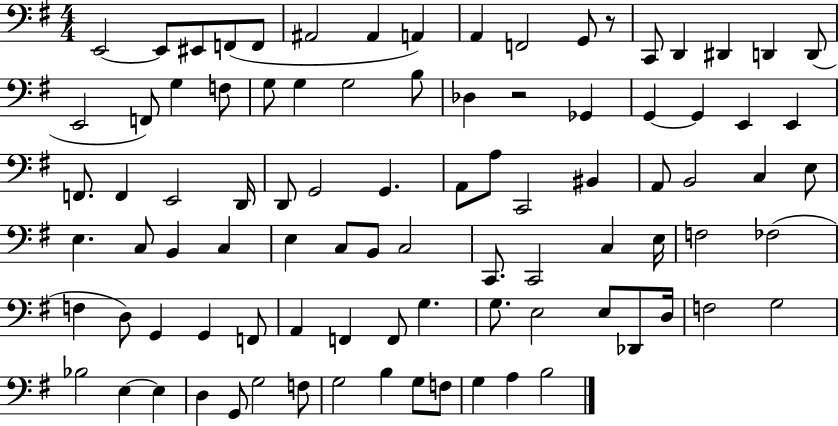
{
  \clef bass
  \numericTimeSignature
  \time 4/4
  \key g \major
  e,2~ e,8 eis,8 f,8( f,8 | ais,2 ais,4 a,4) | a,4 f,2 g,8 r8 | c,8 d,4 dis,4 d,4 d,8( | \break e,2 f,8) g4 f8 | g8 g4 g2 b8 | des4 r2 ges,4 | g,4~ g,4 e,4 e,4 | \break f,8. f,4 e,2 d,16 | d,8 g,2 g,4. | a,8 a8 c,2 bis,4 | a,8 b,2 c4 e8 | \break e4. c8 b,4 c4 | e4 c8 b,8 c2 | c,8. c,2 c4 e16 | f2 fes2( | \break f4 d8) g,4 g,4 f,8 | a,4 f,4 f,8 g4. | g8. e2 e8 des,8 d16 | f2 g2 | \break bes2 e4~ e4 | d4 g,8 g2 f8 | g2 b4 g8 f8 | g4 a4 b2 | \break \bar "|."
}